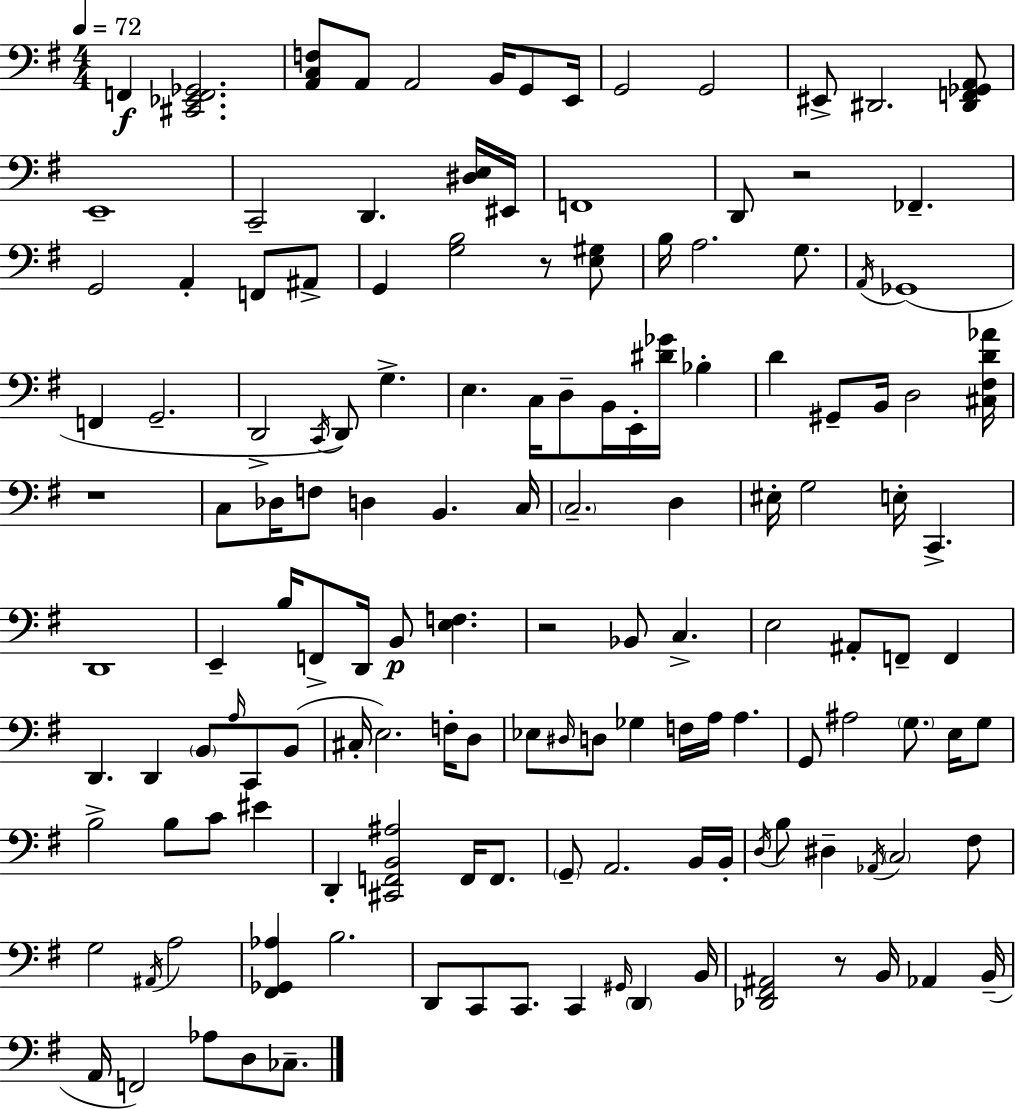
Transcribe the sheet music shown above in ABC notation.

X:1
T:
M:4/4
L:1/8
Q:1/4=72
K:G clef=bass
!f!=F,,2 [^C,,_E,,=F,,_G,,]6 | [A,,C,=F,] A,, A,,4 B,,/2 G,, E,,/2 | G,,4 G,,4 | !accent!^E,, ^D,,6 [^D,,=F,,_G,,A,,] |
!tenuto!E,,8 | !tenuto!C,,4 D,,3 [^D,E,]/2 ^E,,/2 | =F,,8 | D,, z4 !tenuto!_F,,3 |
G,,4 .A,,2 =F,, !accent!^A,, | G,,2 [G,B,]4 z [E,^G,] | B,/2 A,6 G,3/2 | {/A,,/2} (_G,,8 |
=F,,2 !tenuto!G,,6 | !accent!D,,4 {/C,,/2} D,,) !accent!G,3 | E,3 C,/2 !tenuto!D, B,,/2 .E,,/2 [^D_G]/2 ._B,2 | D2 !tenuto!^G,, B,,/2 D,4 [^C,F,D_A]/2 |
z8 | C, _D,/2 =F, =D,2 B,,3 C,/2 | !tenuto!C,6 D,2 | .^E,/2 G,4 .=E,/2 !accent!C,,3 |
D,,8 | !tenuto!E,,2 B,/2 !accent!=F,, D,,/2 !p!B,, [E,=F,]3 | z4 _B,, !accent!C,3 | E,4 .^A,, !tenuto!=F,, =F,,2 |
D,,3 D,,2 B,, {A,/2} C,, (B,, | .^C,/2 E,6) .=F,/2 D, | _E, {^D,/2} =D, _G,2 =F,/2 A,/2 A,3 | G,, ^A,4 G,3/2 E,/2 G, |
!accent!B,4 B, C ^E2 | .D,,2 [^C,,=F,,B,,^A,]4 =F,,/2 =F,,3/2 | !tenuto!G,, A,,6 B,,/2 .B,,/2 | {/D,/2} B, !tenuto!^D,2 {/_A,,/2} C,4 F, |
G,4 {/^A,,/2} =A,4 | [F,,_G,,_A,]2 B,6 | D,, C,, C,,3/2 C,,2 {^G,,/2} D,,2 B,,/2 | [_D,,F,,^A,,]4 z B,,/2 _A,,2 (!tenuto!B,,/2 |
A,,/2 =F,,4) _A, D, !tenuto!_C,3/2 |]